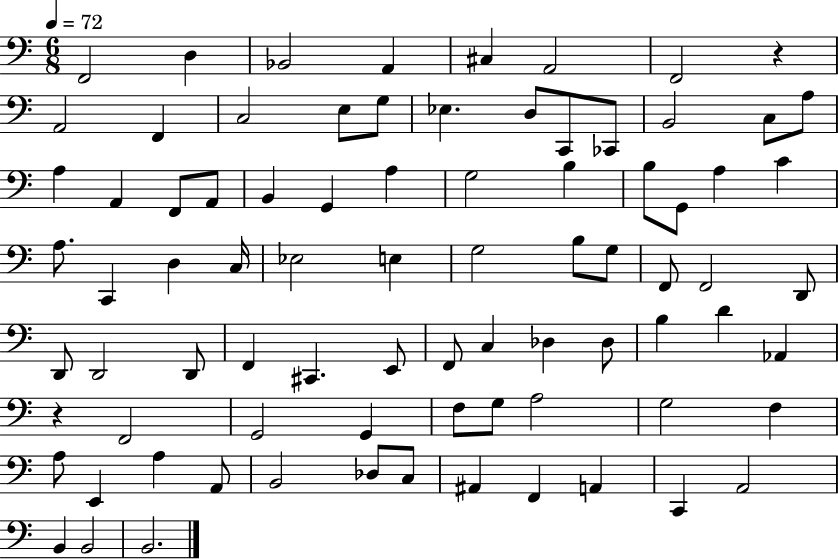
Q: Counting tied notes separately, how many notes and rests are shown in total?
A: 82